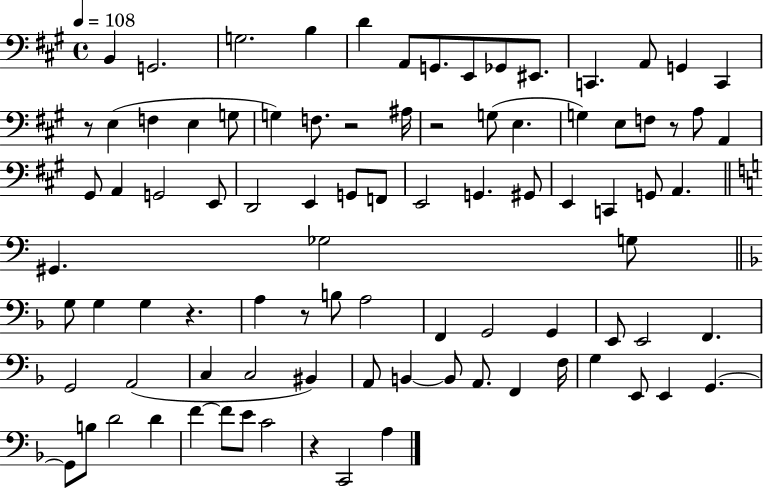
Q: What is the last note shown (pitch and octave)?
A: A3